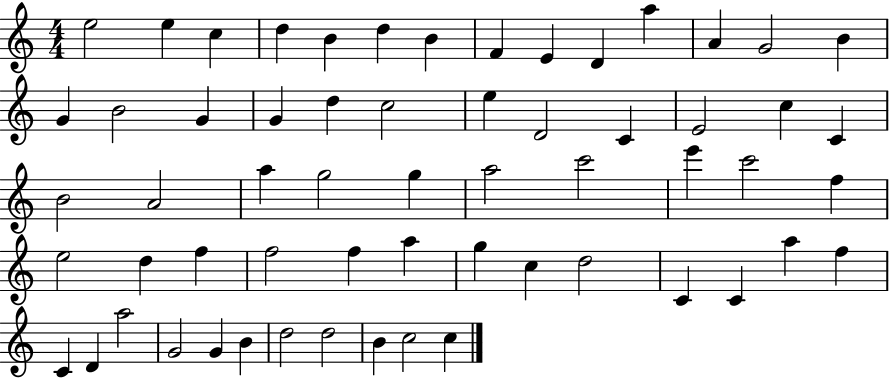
X:1
T:
M:4/4
L:1/8
K:C
e4 e2 c2 | d2 B2 d2 B2 | F2 E2 D2 a2 | A2 G4 B2 |
G2 B4 G2 | G2 d2 c4 | e2 D4 C2 | E4 c2 C2 |
B4 A4 | a2 g4 g2 | a4 c'4 | e'2 c'4 f2 |
e4 d2 f2 | f4 f2 a2 | g2 c2 d4 | C2 C2 a2 f2 |
C2 D2 a4 | G4 G2 B2 | d4 d4 | B2 c4 c2 |]